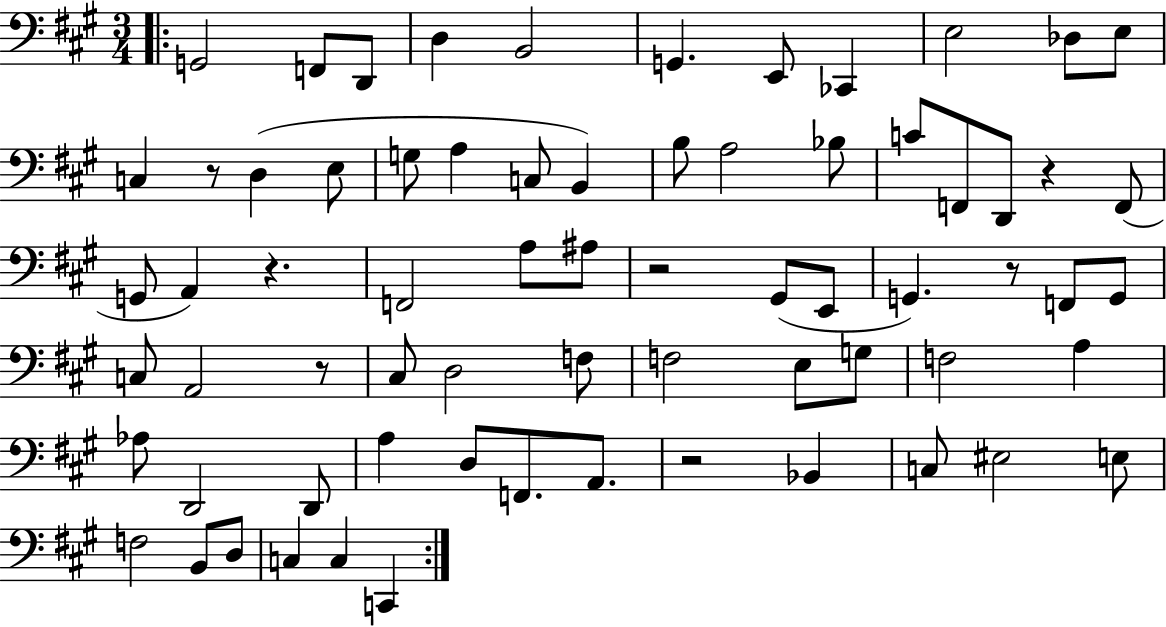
{
  \clef bass
  \numericTimeSignature
  \time 3/4
  \key a \major
  \repeat volta 2 { \bar ".|:" g,2 f,8 d,8 | d4 b,2 | g,4. e,8 ces,4 | e2 des8 e8 | \break c4 r8 d4( e8 | g8 a4 c8 b,4) | b8 a2 bes8 | c'8 f,8 d,8 r4 f,8( | \break g,8 a,4) r4. | f,2 a8 ais8 | r2 gis,8( e,8 | g,4.) r8 f,8 g,8 | \break c8 a,2 r8 | cis8 d2 f8 | f2 e8 g8 | f2 a4 | \break aes8 d,2 d,8 | a4 d8 f,8. a,8. | r2 bes,4 | c8 eis2 e8 | \break f2 b,8 d8 | c4 c4 c,4 | }
}